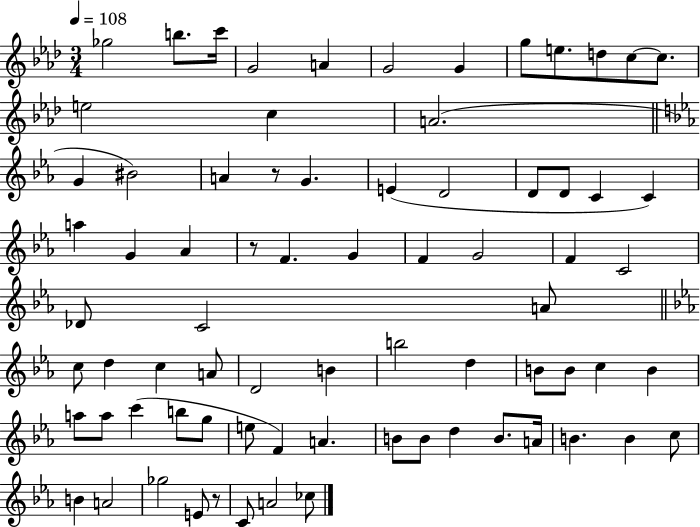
Gb5/h B5/e. C6/s G4/h A4/q G4/h G4/q G5/e E5/e. D5/e C5/e C5/e. E5/h C5/q A4/h. G4/q B#4/h A4/q R/e G4/q. E4/q D4/h D4/e D4/e C4/q C4/q A5/q G4/q Ab4/q R/e F4/q. G4/q F4/q G4/h F4/q C4/h Db4/e C4/h A4/e C5/e D5/q C5/q A4/e D4/h B4/q B5/h D5/q B4/e B4/e C5/q B4/q A5/e A5/e C6/q B5/e G5/e E5/e F4/q A4/q. B4/e B4/e D5/q B4/e. A4/s B4/q. B4/q C5/e B4/q A4/h Gb5/h E4/e R/e C4/e A4/h Cb5/e